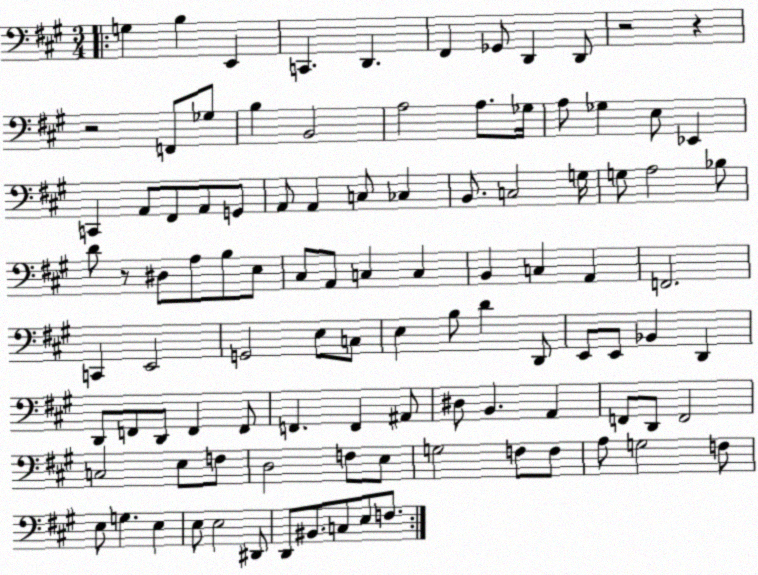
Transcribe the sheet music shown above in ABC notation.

X:1
T:
M:3/4
L:1/8
K:A clef=bass
|: =G,2 B,2 E,,2 | =C,,3 D,,3 | F,,2 _G,, D,,2 D,, | z4 z2 |
z4 =F,, _G, | B,2 B,,4 | A,4 A,3/2 _G,/2 | A, _G,2 E, _E,,2 |
=C,,2 A,, F,, A,, =G,, | A,, A,,2 =C, _C,2 | B,,3/2 =C,4 =G,/2 | =G, A,4 _B, |
D z ^D, A, B, E, | C, A,, =C,2 =C,2 | B,,2 =C,2 A,,2 | =F,,6 |
=C,,2 E,,4 | =G,,4 E, =C, | E,2 B, D2 D,, | E,, E,, _B,,2 D,,2 |
D,, =F,, D,, =F,,2 =F,, | =F,,3 =F,,2 ^A,, | ^D, B,,3 A,,2 | =F,, D,, =F,,4 |
=C,4 E, =F, | D,4 =F, E, | =G,4 =F, =F, | A, =G,4 =F, |
E, =G,3 E,2 | E, E,4 ^D,, | D,, ^B,,3/2 =C, E, =F,3/2 :|